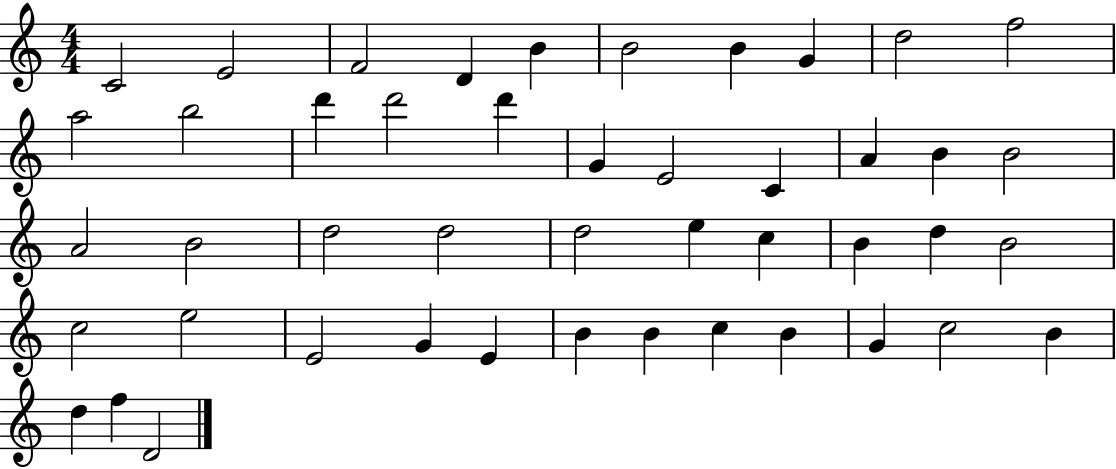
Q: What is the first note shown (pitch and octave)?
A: C4